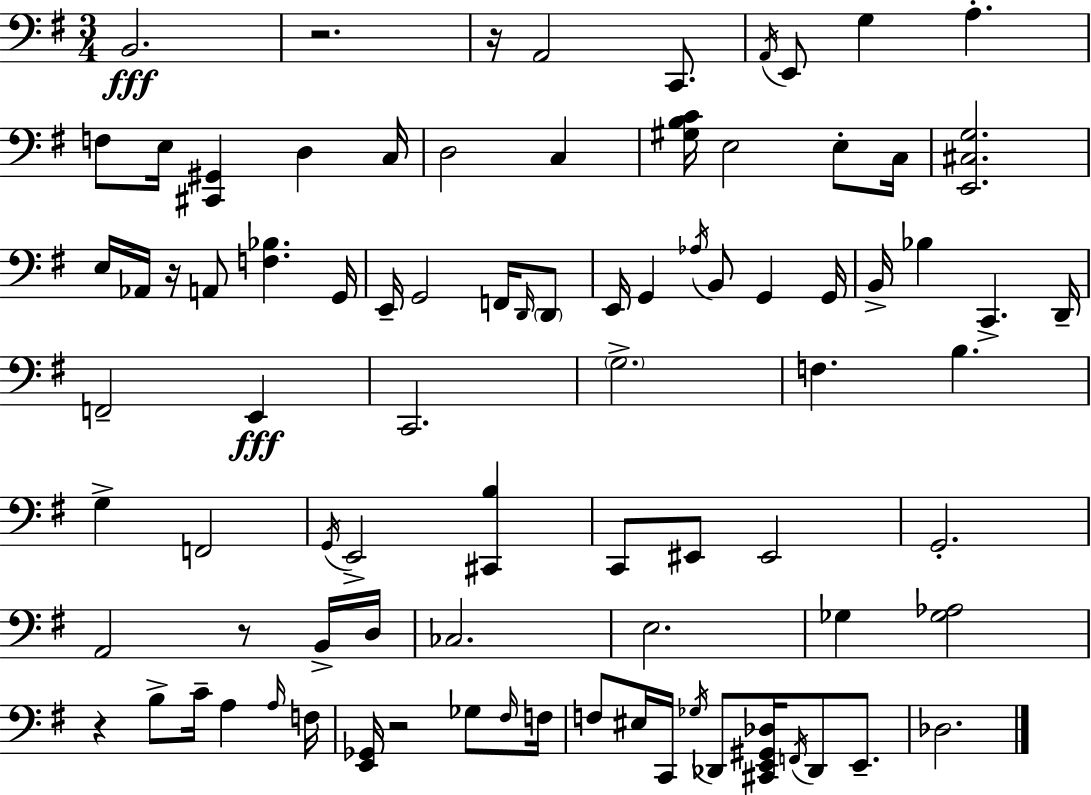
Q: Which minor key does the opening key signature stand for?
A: E minor